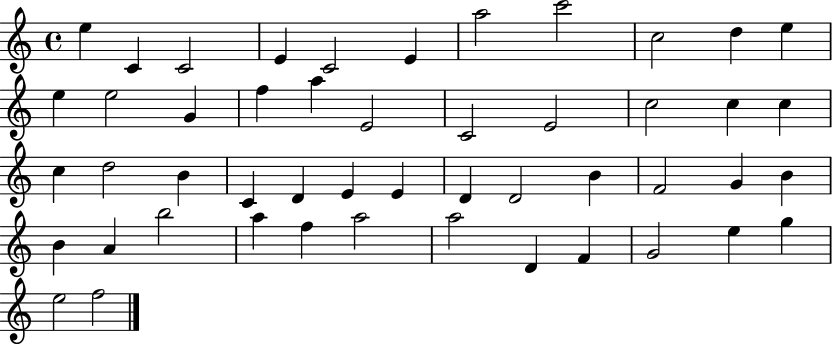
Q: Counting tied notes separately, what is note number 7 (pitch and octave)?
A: A5